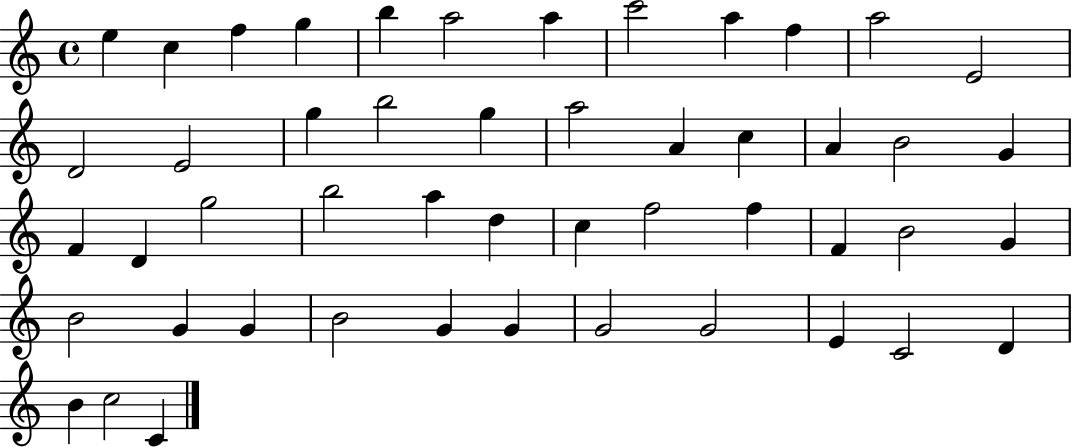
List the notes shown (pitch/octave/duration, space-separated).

E5/q C5/q F5/q G5/q B5/q A5/h A5/q C6/h A5/q F5/q A5/h E4/h D4/h E4/h G5/q B5/h G5/q A5/h A4/q C5/q A4/q B4/h G4/q F4/q D4/q G5/h B5/h A5/q D5/q C5/q F5/h F5/q F4/q B4/h G4/q B4/h G4/q G4/q B4/h G4/q G4/q G4/h G4/h E4/q C4/h D4/q B4/q C5/h C4/q